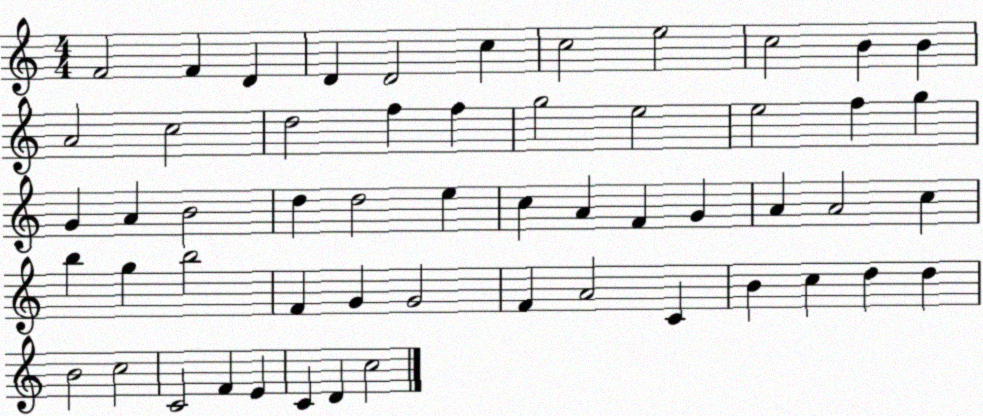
X:1
T:
M:4/4
L:1/8
K:C
F4 F2 D2 | D2 D4 c2 | c4 e4 | c4 B2 B2 |
A4 c4 | d4 f2 f2 | g4 e4 | e4 f2 g2 |
G2 A2 B4 | d2 d4 e2 | c2 A2 F2 G2 | A2 A4 c2 |
b2 g2 b4 | F2 G2 G4 | F2 A4 C2 | B2 c2 d2 d2 |
B4 c4 | C4 F2 E2 | C2 D2 c4 |]